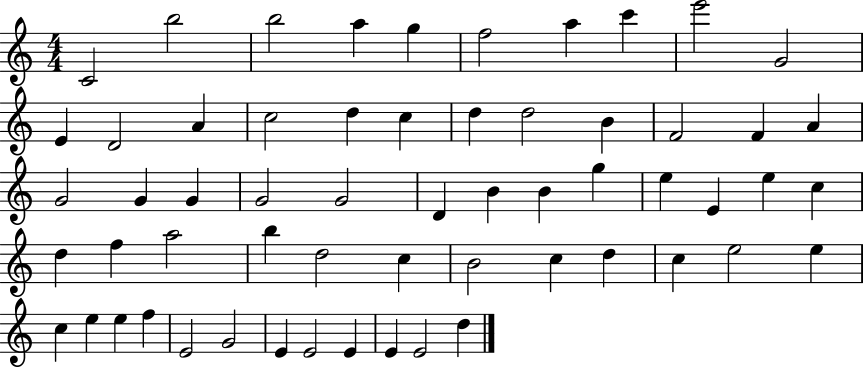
{
  \clef treble
  \numericTimeSignature
  \time 4/4
  \key c \major
  c'2 b''2 | b''2 a''4 g''4 | f''2 a''4 c'''4 | e'''2 g'2 | \break e'4 d'2 a'4 | c''2 d''4 c''4 | d''4 d''2 b'4 | f'2 f'4 a'4 | \break g'2 g'4 g'4 | g'2 g'2 | d'4 b'4 b'4 g''4 | e''4 e'4 e''4 c''4 | \break d''4 f''4 a''2 | b''4 d''2 c''4 | b'2 c''4 d''4 | c''4 e''2 e''4 | \break c''4 e''4 e''4 f''4 | e'2 g'2 | e'4 e'2 e'4 | e'4 e'2 d''4 | \break \bar "|."
}